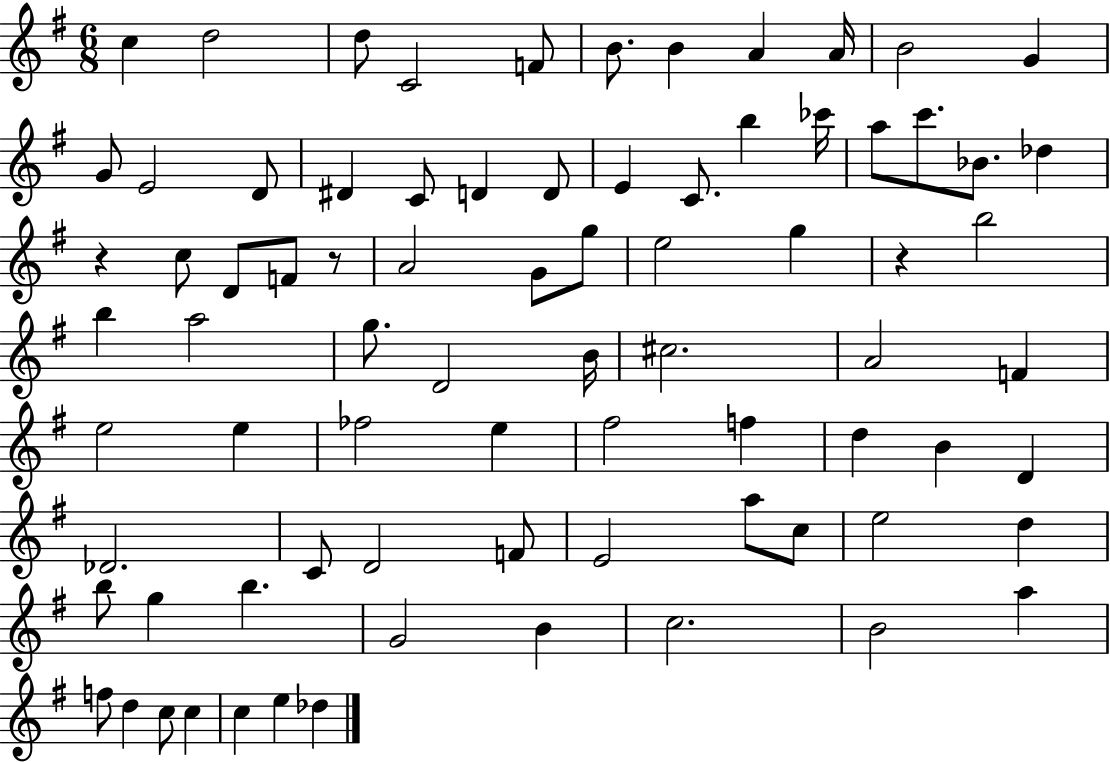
{
  \clef treble
  \numericTimeSignature
  \time 6/8
  \key g \major
  c''4 d''2 | d''8 c'2 f'8 | b'8. b'4 a'4 a'16 | b'2 g'4 | \break g'8 e'2 d'8 | dis'4 c'8 d'4 d'8 | e'4 c'8. b''4 ces'''16 | a''8 c'''8. bes'8. des''4 | \break r4 c''8 d'8 f'8 r8 | a'2 g'8 g''8 | e''2 g''4 | r4 b''2 | \break b''4 a''2 | g''8. d'2 b'16 | cis''2. | a'2 f'4 | \break e''2 e''4 | fes''2 e''4 | fis''2 f''4 | d''4 b'4 d'4 | \break des'2. | c'8 d'2 f'8 | e'2 a''8 c''8 | e''2 d''4 | \break b''8 g''4 b''4. | g'2 b'4 | c''2. | b'2 a''4 | \break f''8 d''4 c''8 c''4 | c''4 e''4 des''4 | \bar "|."
}